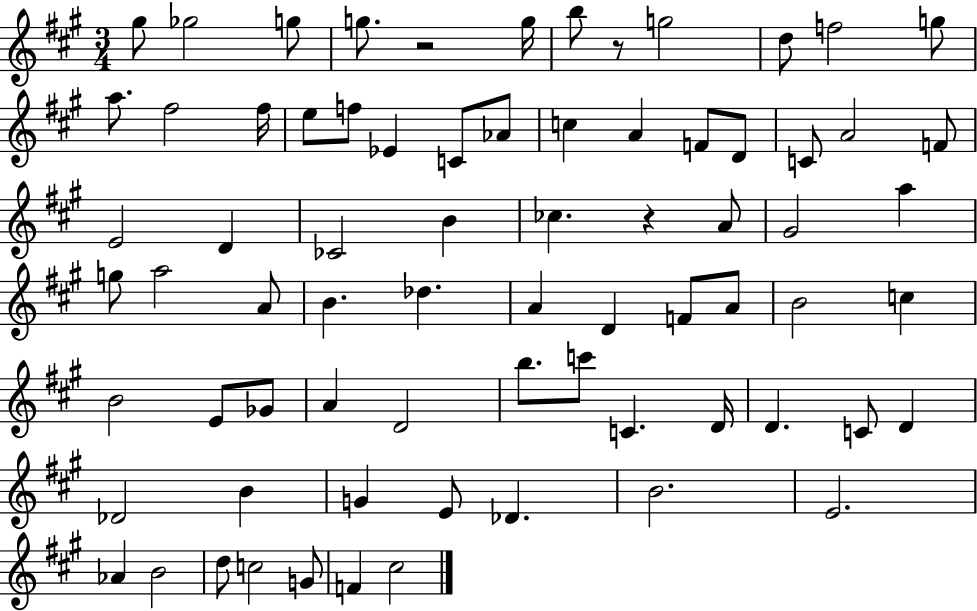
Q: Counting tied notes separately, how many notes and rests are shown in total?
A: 73